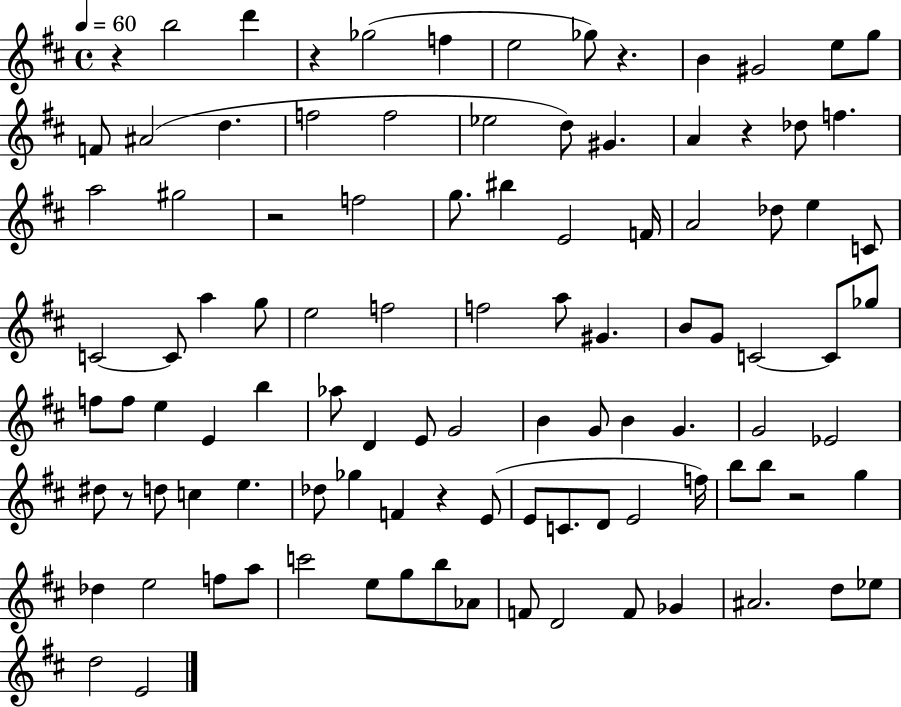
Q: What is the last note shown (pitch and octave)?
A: E4